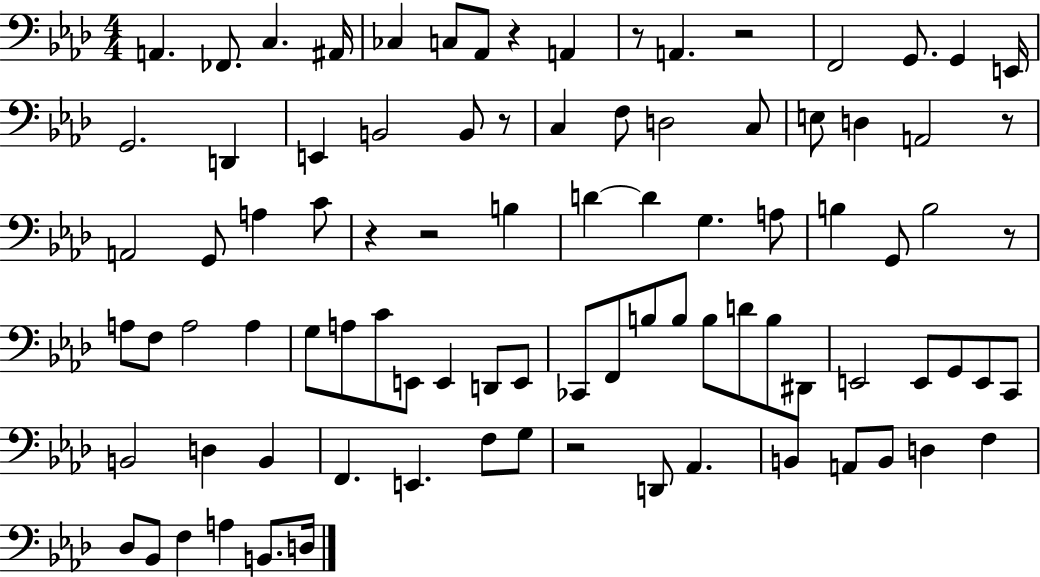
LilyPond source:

{
  \clef bass
  \numericTimeSignature
  \time 4/4
  \key aes \major
  a,4. fes,8. c4. ais,16 | ces4 c8 aes,8 r4 a,4 | r8 a,4. r2 | f,2 g,8. g,4 e,16 | \break g,2. d,4 | e,4 b,2 b,8 r8 | c4 f8 d2 c8 | e8 d4 a,2 r8 | \break a,2 g,8 a4 c'8 | r4 r2 b4 | d'4~ d'4 g4. a8 | b4 g,8 b2 r8 | \break a8 f8 a2 a4 | g8 a8 c'8 e,8 e,4 d,8 e,8 | ces,8 f,8 b8 b8 b8 d'8 b8 dis,8 | e,2 e,8 g,8 e,8 c,8 | \break b,2 d4 b,4 | f,4. e,4. f8 g8 | r2 d,8 aes,4. | b,4 a,8 b,8 d4 f4 | \break des8 bes,8 f4 a4 b,8. d16 | \bar "|."
}